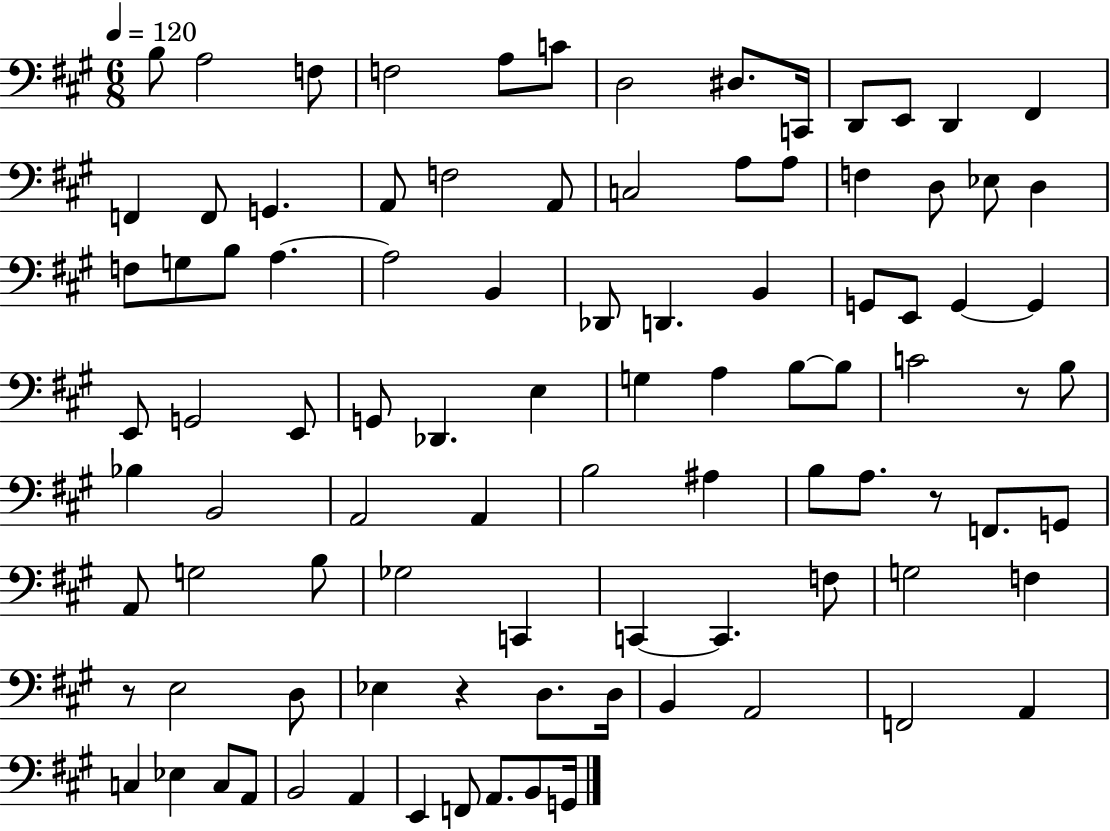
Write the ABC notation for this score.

X:1
T:
M:6/8
L:1/8
Q:1/4=120
K:A clef=bass
B, A,4 =F, | =F,4 A, =C | D,4 ^D,3/2 =C,,/2 | D,, E,, D,,2 F,,2 |
=F,,2 =F,, =G,,3 | A,, =F,4 A,, | =C,4 A, A, | =F,2 D, _E, D,2 |
=F, =G, B, A,3- | A,4 B,,2 | _D,, =D,,3 B,,2 | =G,, E,, =G,,2- =G,,2 |
E,, =G,,4 E,, | =G,, _D,,3 E,2 | =G,2 A,2 B,- B, | =C4 z B, |
_B,2 =B,,4 | A,,4 A,,2 | B,4 ^A,2 | B, A,3/2 z =F,,3/2 =G,, |
A,, =G,4 B, | _G,4 =C,,2 | =C,,2- =C,,3 =F, | =G,4 =F,2 |
z E,4 D, | _E,2 z2 D,3/2 D,/2 | B,,2 A,,4 | =F,,4 A,,2 |
=C,2 _E,2 =C, A,, | B,,4 A,,2 | E,,2 =F,, A,,3/2 B,, =G,,/2 |]